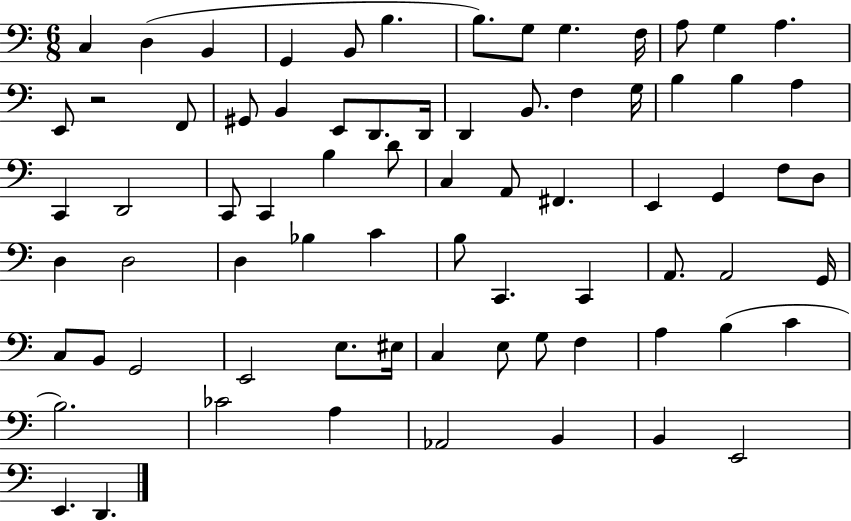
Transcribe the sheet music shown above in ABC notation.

X:1
T:
M:6/8
L:1/8
K:C clef=bass
C,2 (D,2 B,,2 | G,,2 B,, B,3 | B,3/2) G, G,3 F,/2 | A, G,2 A,3 |
E,, z4 F,, | ^G,, B,,2 E,, D,,3/2 D,,/2 | D,,2 B,,3/2 F,2 G,/2 | B,2 B,2 A,2 |
C,,2 D,,4 | C,, C,,2 B,2 D | C,2 A,, ^F,,3 | E,,2 G,,2 F, D, |
D,2 D,4 | D,2 _B,2 C2 | B, C,,3 C,,2 | A,,3/2 A,,4 G,,/2 |
C, B,, G,,4 | E,,4 E,3/2 ^E,/2 | C,2 E, G, F,2 | A,2 (B,2 C2 |
B,6) | _C4 A,2 | _A,,4 B,,2 | B,,2 E,,4 |
E,,3 D,,3 |]